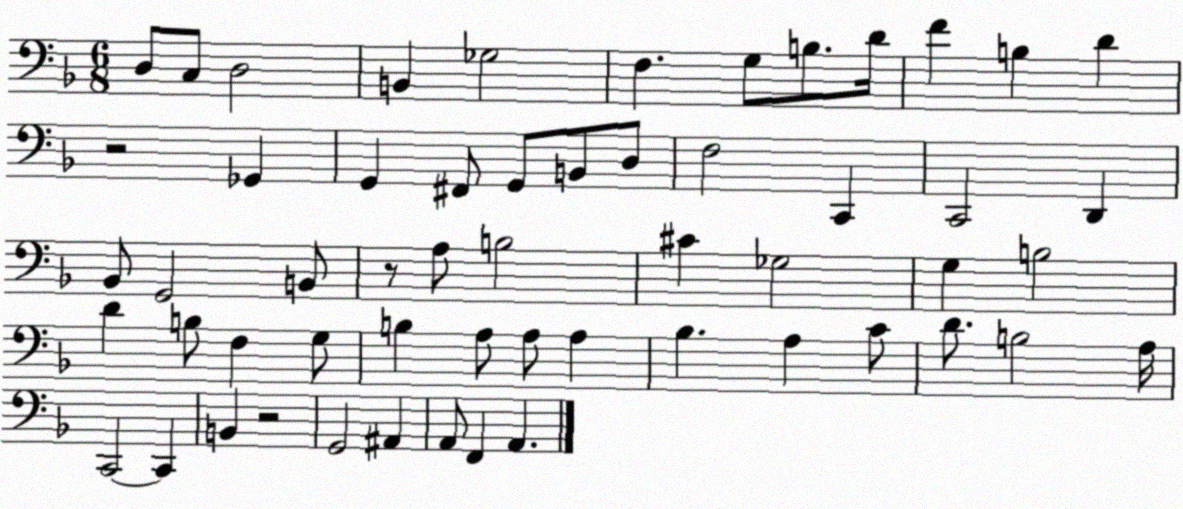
X:1
T:
M:6/8
L:1/8
K:F clef=bass
D, C, D,4 | =B,,2 _G,4 | F,3 G, =B,3/2 D/2 | F2 =B,2 D2 |
z4 _G,,2 | G,,2 ^F,, G,, =B,, D, | F,4 C,,2 | C,,4 D,,2 |
B,, G,,4 =B,, | z A, =B,4 | ^C2 _G,4 | G,2 =B,4 |
D2 =B, F,2 G, | =B,2 A, A, A,2 | B,3 A,2 C | D3/2 =B,4 A,/2 |
C,,4- C,,2 | =B,,2 z4 | G,,4 ^A,,2 | A,, F,,2 A,,3 |]